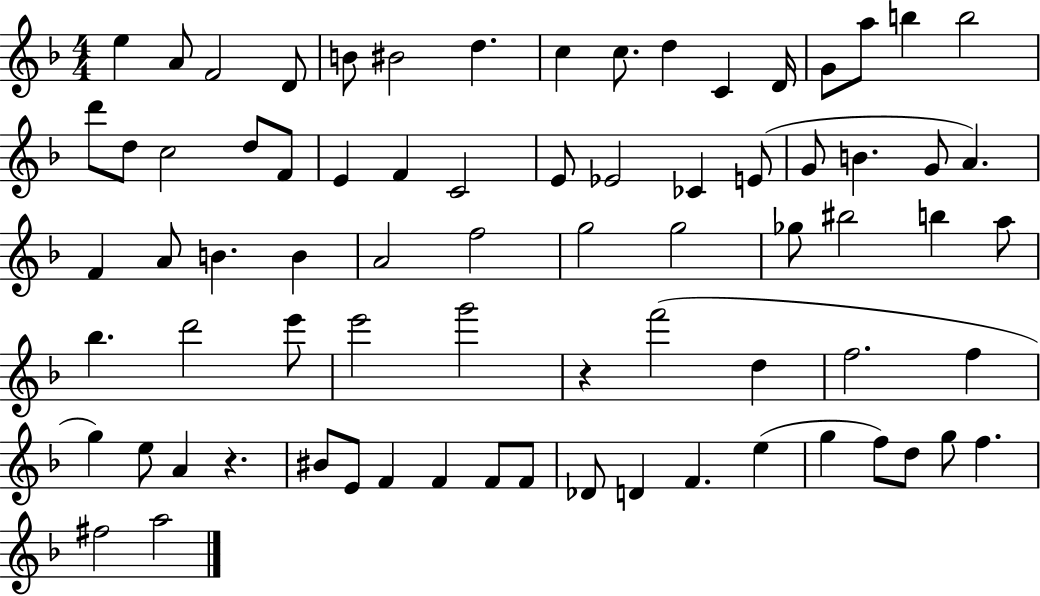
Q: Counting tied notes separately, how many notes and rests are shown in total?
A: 75